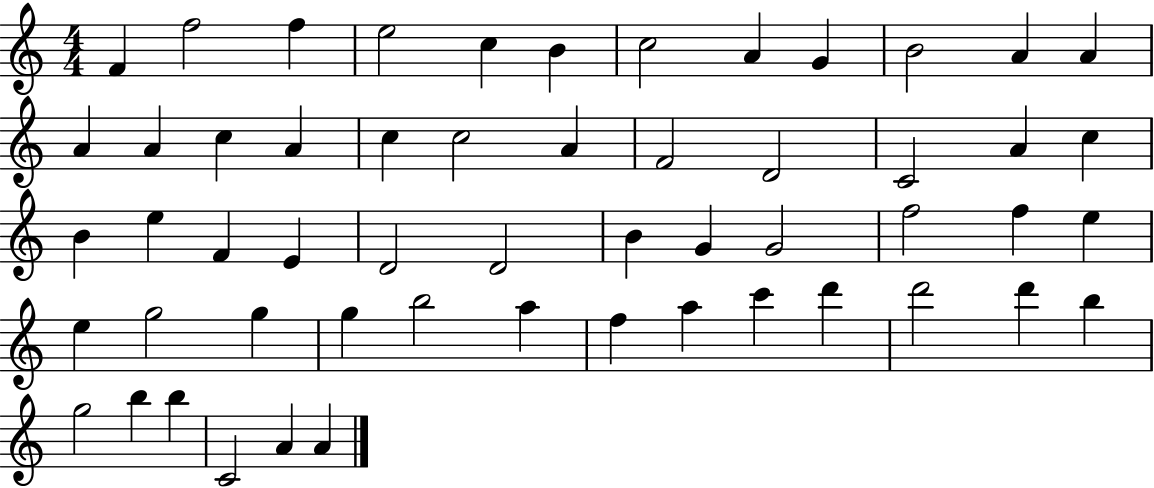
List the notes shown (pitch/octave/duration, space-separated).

F4/q F5/h F5/q E5/h C5/q B4/q C5/h A4/q G4/q B4/h A4/q A4/q A4/q A4/q C5/q A4/q C5/q C5/h A4/q F4/h D4/h C4/h A4/q C5/q B4/q E5/q F4/q E4/q D4/h D4/h B4/q G4/q G4/h F5/h F5/q E5/q E5/q G5/h G5/q G5/q B5/h A5/q F5/q A5/q C6/q D6/q D6/h D6/q B5/q G5/h B5/q B5/q C4/h A4/q A4/q